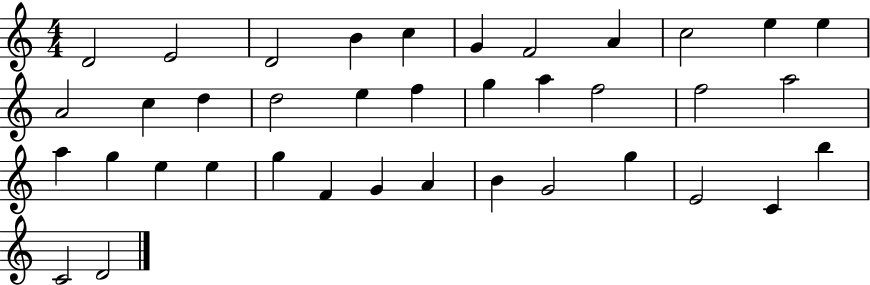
X:1
T:
M:4/4
L:1/8
K:C
D4 E4 | D4 B2 c2 | G2 F4 A2 | c4 e2 e2 |
A4 c2 d2 | d4 e2 f2 | g2 a2 f4 | f4 a4 |
a2 g2 e2 e2 | g2 F2 G2 A2 | B2 G4 g2 | E4 C2 b2 |
C4 D4 |]